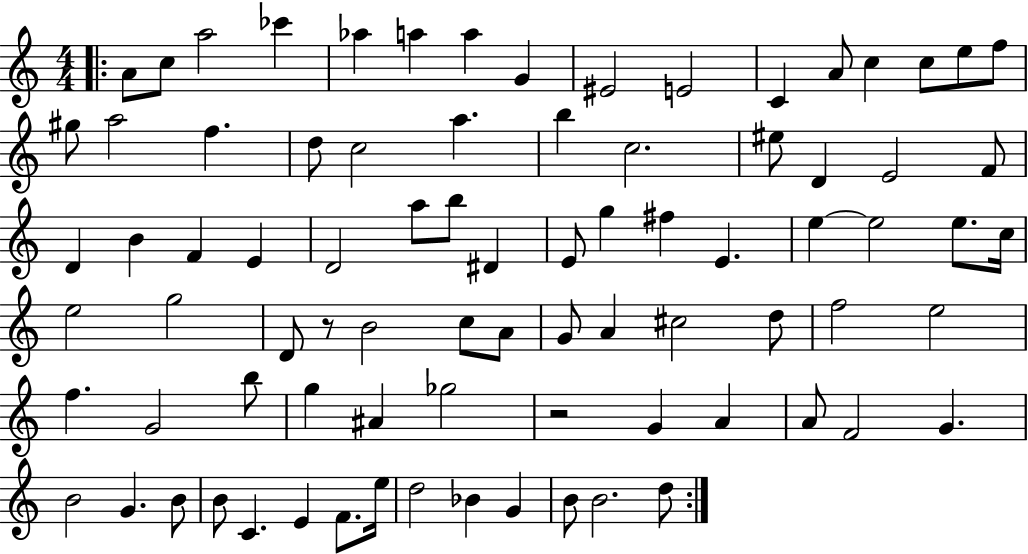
A4/e C5/e A5/h Cb6/q Ab5/q A5/q A5/q G4/q E#4/h E4/h C4/q A4/e C5/q C5/e E5/e F5/e G#5/e A5/h F5/q. D5/e C5/h A5/q. B5/q C5/h. E#5/e D4/q E4/h F4/e D4/q B4/q F4/q E4/q D4/h A5/e B5/e D#4/q E4/e G5/q F#5/q E4/q. E5/q E5/h E5/e. C5/s E5/h G5/h D4/e R/e B4/h C5/e A4/e G4/e A4/q C#5/h D5/e F5/h E5/h F5/q. G4/h B5/e G5/q A#4/q Gb5/h R/h G4/q A4/q A4/e F4/h G4/q. B4/h G4/q. B4/e B4/e C4/q. E4/q F4/e. E5/s D5/h Bb4/q G4/q B4/e B4/h. D5/e